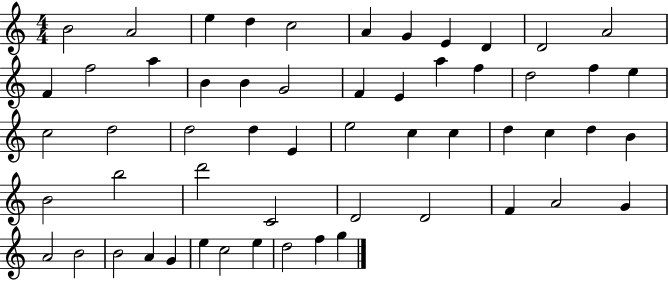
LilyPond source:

{
  \clef treble
  \numericTimeSignature
  \time 4/4
  \key c \major
  b'2 a'2 | e''4 d''4 c''2 | a'4 g'4 e'4 d'4 | d'2 a'2 | \break f'4 f''2 a''4 | b'4 b'4 g'2 | f'4 e'4 a''4 f''4 | d''2 f''4 e''4 | \break c''2 d''2 | d''2 d''4 e'4 | e''2 c''4 c''4 | d''4 c''4 d''4 b'4 | \break b'2 b''2 | d'''2 c'2 | d'2 d'2 | f'4 a'2 g'4 | \break a'2 b'2 | b'2 a'4 g'4 | e''4 c''2 e''4 | d''2 f''4 g''4 | \break \bar "|."
}